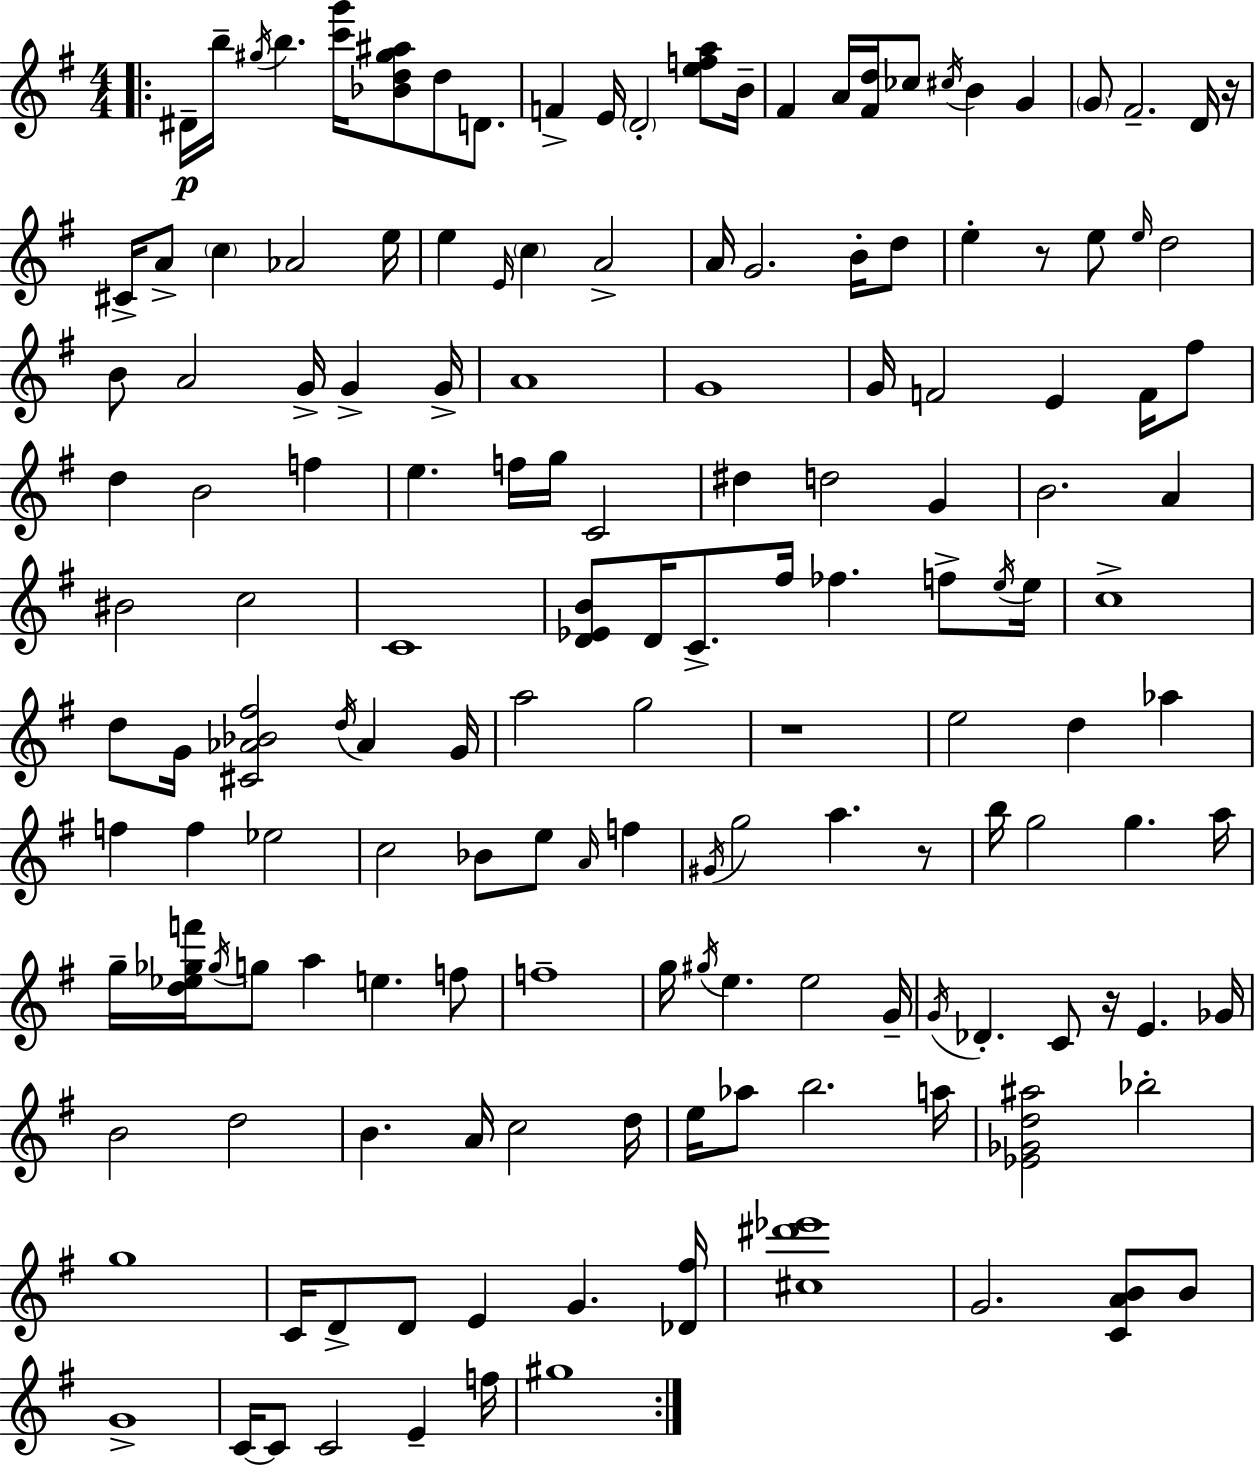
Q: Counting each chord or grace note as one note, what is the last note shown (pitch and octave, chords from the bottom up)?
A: G#5